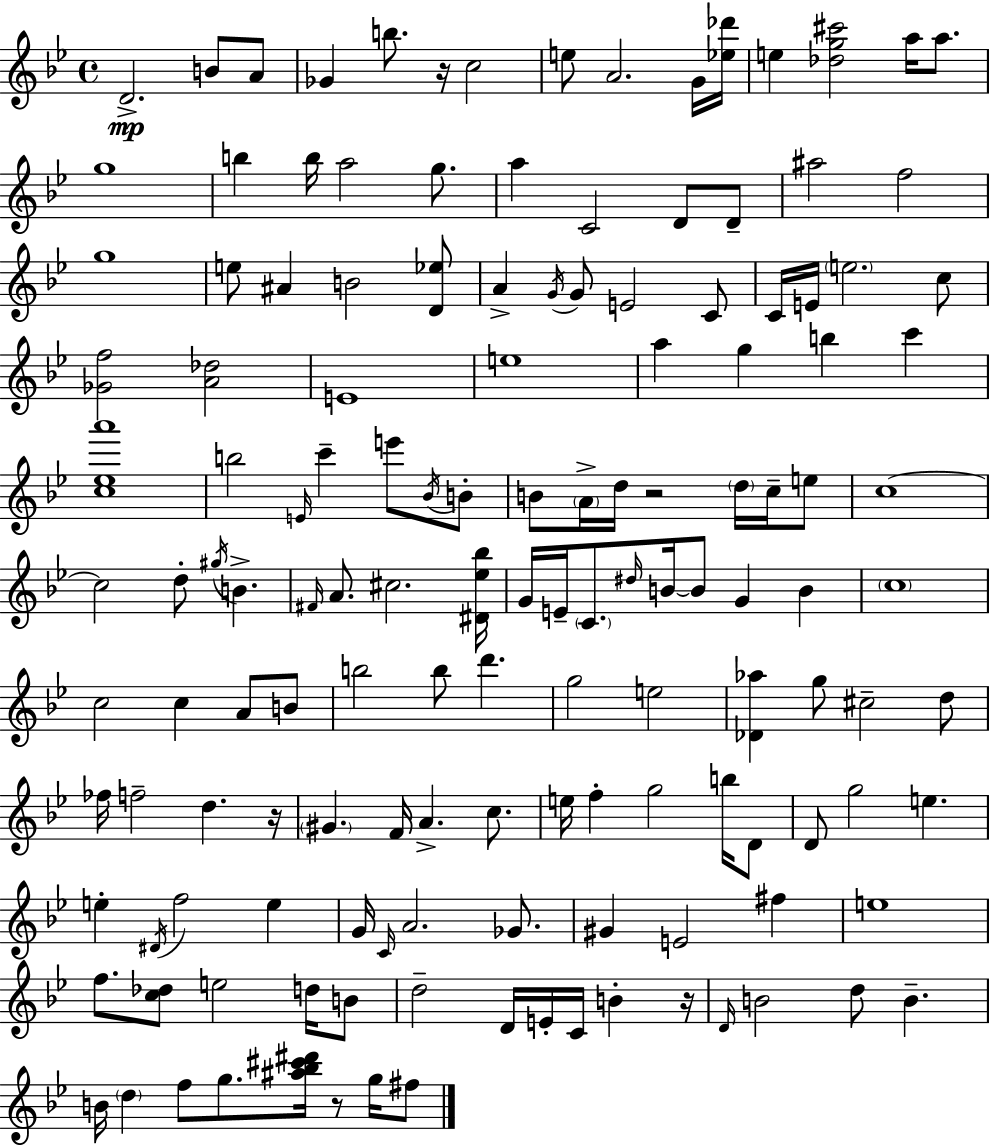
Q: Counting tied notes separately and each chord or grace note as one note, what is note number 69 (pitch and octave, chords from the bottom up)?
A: [D#4,Eb5,Bb5]